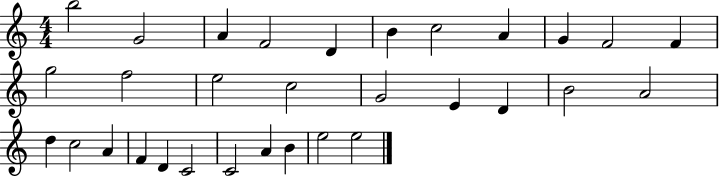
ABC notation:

X:1
T:
M:4/4
L:1/8
K:C
b4 G4 | A2 F4 D2 | B2 c4 A2 | G2 F4 F2 |
g4 f4 | e4 c4 | G4 E2 D2 | B4 A4 |
d2 c4 A2 | F2 D2 C4 | C4 A2 B2 | e4 e4 |]